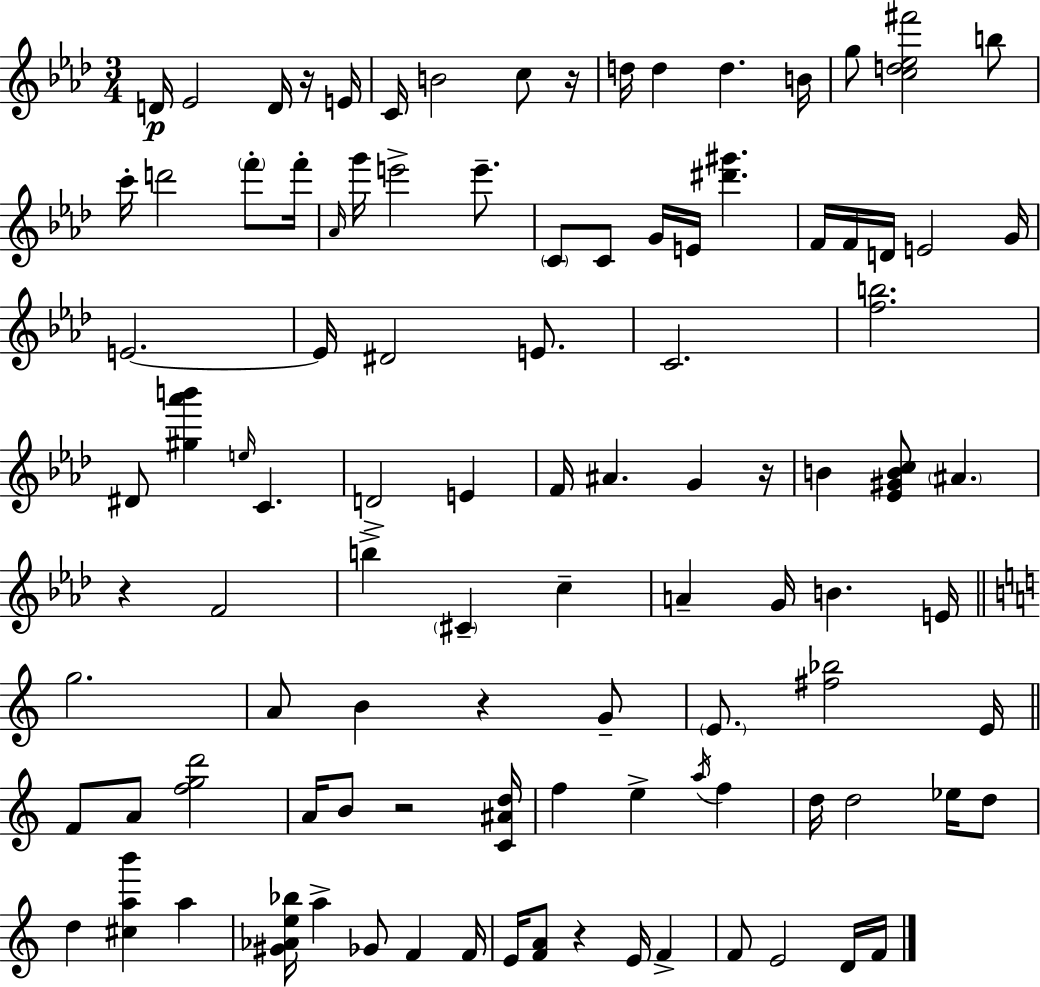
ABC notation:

X:1
T:
M:3/4
L:1/8
K:Fm
!p!=D/2 E4 =D/2 z/2 =E/2 | C/2 =B4 c z/2 | =d/2 =d2 =d3 =B/2 | g [c=de^f']4 =b |
.c'/2 =d'4 .f' .f'/2 | {A/2} g'/2 !accent!=e'4 !tenuto!=e'3/2 | C C G/2 =E/2 [^d'^g']3 | F/2 F/2 =D/2 =E4 G/2 |
=E6- | =E/2 ^D4 =E3/2 | C6 | [f=b]6 |
^D [^ga'=b']2 {=e/2} C3 | !accent!=D4 =E2 | F/2 ^A3 G2 z/2 | =B2 [E^G=Bc] ^A3 |
z2 F4 | !accent!=b2 !tenuto!^C2 !tenuto!=c2 | !tenuto!=A2 G/2 =B3 =E/2 ||
K:C
g6 | A B2 z2 !tenuto!G | E3/2 [^f_b]4 E/2 ||
K:Am
F A [fgd']4 | A/2 B z4 [C^Ad]/2 | f2 !accent!e2 {/a/2} f2 | d/2 d4 _e/2 d |
d2 [^cab']2 a2 | [^G_Ae_b]/2 !accent!=a2 _G F2 F/2 | E/2 [FA] z2 E/2 !accent!F2 | F E4 D/2 F/2 |]